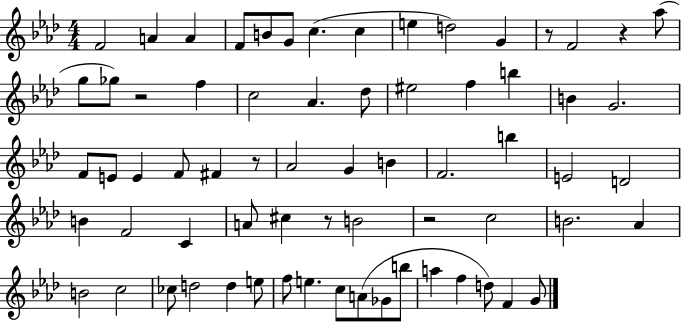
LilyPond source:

{
  \clef treble
  \numericTimeSignature
  \time 4/4
  \key aes \major
  f'2 a'4 a'4 | f'8 b'8 g'8 c''4.( c''4 | e''4 d''2) g'4 | r8 f'2 r4 aes''8( | \break g''8 ges''8) r2 f''4 | c''2 aes'4. des''8 | eis''2 f''4 b''4 | b'4 g'2. | \break f'8 e'8 e'4 f'8 fis'4 r8 | aes'2 g'4 b'4 | f'2. b''4 | e'2 d'2 | \break b'4 f'2 c'4 | a'8 cis''4 r8 b'2 | r2 c''2 | b'2. aes'4 | \break b'2 c''2 | ces''8 d''2 d''4 e''8 | f''8 e''4. c''8 a'8( ges'8 b''8 | a''4 f''4 d''8) f'4 g'8 | \break \bar "|."
}